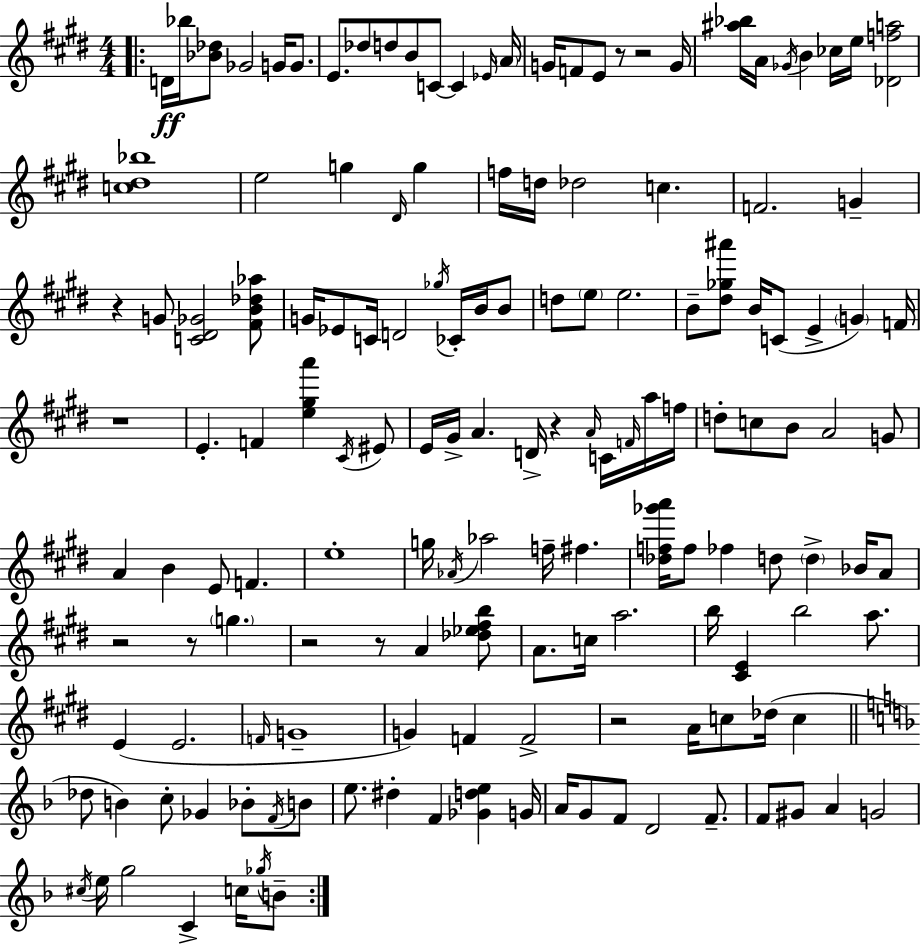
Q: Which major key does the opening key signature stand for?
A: E major